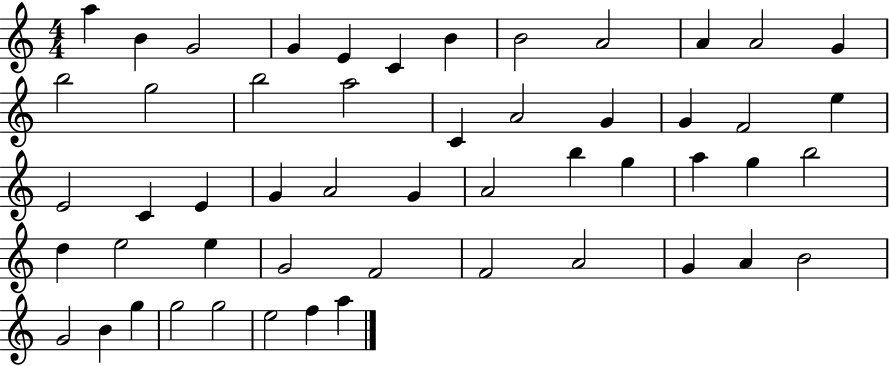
X:1
T:
M:4/4
L:1/8
K:C
a2 B2 G4 | G2 E2 C2 B2 | B4 A4 | A2 A4 G2 |
b4 g4 | b4 a4 | C2 A4 G2 | G2 F4 e2 |
E4 C2 E2 | G2 A4 G2 | A4 b2 g2 | a2 g2 b4 |
d2 e4 e2 | G4 F4 | F4 A4 | G2 A2 B4 |
G4 B2 g2 | g4 g4 | e4 f2 a2 |]